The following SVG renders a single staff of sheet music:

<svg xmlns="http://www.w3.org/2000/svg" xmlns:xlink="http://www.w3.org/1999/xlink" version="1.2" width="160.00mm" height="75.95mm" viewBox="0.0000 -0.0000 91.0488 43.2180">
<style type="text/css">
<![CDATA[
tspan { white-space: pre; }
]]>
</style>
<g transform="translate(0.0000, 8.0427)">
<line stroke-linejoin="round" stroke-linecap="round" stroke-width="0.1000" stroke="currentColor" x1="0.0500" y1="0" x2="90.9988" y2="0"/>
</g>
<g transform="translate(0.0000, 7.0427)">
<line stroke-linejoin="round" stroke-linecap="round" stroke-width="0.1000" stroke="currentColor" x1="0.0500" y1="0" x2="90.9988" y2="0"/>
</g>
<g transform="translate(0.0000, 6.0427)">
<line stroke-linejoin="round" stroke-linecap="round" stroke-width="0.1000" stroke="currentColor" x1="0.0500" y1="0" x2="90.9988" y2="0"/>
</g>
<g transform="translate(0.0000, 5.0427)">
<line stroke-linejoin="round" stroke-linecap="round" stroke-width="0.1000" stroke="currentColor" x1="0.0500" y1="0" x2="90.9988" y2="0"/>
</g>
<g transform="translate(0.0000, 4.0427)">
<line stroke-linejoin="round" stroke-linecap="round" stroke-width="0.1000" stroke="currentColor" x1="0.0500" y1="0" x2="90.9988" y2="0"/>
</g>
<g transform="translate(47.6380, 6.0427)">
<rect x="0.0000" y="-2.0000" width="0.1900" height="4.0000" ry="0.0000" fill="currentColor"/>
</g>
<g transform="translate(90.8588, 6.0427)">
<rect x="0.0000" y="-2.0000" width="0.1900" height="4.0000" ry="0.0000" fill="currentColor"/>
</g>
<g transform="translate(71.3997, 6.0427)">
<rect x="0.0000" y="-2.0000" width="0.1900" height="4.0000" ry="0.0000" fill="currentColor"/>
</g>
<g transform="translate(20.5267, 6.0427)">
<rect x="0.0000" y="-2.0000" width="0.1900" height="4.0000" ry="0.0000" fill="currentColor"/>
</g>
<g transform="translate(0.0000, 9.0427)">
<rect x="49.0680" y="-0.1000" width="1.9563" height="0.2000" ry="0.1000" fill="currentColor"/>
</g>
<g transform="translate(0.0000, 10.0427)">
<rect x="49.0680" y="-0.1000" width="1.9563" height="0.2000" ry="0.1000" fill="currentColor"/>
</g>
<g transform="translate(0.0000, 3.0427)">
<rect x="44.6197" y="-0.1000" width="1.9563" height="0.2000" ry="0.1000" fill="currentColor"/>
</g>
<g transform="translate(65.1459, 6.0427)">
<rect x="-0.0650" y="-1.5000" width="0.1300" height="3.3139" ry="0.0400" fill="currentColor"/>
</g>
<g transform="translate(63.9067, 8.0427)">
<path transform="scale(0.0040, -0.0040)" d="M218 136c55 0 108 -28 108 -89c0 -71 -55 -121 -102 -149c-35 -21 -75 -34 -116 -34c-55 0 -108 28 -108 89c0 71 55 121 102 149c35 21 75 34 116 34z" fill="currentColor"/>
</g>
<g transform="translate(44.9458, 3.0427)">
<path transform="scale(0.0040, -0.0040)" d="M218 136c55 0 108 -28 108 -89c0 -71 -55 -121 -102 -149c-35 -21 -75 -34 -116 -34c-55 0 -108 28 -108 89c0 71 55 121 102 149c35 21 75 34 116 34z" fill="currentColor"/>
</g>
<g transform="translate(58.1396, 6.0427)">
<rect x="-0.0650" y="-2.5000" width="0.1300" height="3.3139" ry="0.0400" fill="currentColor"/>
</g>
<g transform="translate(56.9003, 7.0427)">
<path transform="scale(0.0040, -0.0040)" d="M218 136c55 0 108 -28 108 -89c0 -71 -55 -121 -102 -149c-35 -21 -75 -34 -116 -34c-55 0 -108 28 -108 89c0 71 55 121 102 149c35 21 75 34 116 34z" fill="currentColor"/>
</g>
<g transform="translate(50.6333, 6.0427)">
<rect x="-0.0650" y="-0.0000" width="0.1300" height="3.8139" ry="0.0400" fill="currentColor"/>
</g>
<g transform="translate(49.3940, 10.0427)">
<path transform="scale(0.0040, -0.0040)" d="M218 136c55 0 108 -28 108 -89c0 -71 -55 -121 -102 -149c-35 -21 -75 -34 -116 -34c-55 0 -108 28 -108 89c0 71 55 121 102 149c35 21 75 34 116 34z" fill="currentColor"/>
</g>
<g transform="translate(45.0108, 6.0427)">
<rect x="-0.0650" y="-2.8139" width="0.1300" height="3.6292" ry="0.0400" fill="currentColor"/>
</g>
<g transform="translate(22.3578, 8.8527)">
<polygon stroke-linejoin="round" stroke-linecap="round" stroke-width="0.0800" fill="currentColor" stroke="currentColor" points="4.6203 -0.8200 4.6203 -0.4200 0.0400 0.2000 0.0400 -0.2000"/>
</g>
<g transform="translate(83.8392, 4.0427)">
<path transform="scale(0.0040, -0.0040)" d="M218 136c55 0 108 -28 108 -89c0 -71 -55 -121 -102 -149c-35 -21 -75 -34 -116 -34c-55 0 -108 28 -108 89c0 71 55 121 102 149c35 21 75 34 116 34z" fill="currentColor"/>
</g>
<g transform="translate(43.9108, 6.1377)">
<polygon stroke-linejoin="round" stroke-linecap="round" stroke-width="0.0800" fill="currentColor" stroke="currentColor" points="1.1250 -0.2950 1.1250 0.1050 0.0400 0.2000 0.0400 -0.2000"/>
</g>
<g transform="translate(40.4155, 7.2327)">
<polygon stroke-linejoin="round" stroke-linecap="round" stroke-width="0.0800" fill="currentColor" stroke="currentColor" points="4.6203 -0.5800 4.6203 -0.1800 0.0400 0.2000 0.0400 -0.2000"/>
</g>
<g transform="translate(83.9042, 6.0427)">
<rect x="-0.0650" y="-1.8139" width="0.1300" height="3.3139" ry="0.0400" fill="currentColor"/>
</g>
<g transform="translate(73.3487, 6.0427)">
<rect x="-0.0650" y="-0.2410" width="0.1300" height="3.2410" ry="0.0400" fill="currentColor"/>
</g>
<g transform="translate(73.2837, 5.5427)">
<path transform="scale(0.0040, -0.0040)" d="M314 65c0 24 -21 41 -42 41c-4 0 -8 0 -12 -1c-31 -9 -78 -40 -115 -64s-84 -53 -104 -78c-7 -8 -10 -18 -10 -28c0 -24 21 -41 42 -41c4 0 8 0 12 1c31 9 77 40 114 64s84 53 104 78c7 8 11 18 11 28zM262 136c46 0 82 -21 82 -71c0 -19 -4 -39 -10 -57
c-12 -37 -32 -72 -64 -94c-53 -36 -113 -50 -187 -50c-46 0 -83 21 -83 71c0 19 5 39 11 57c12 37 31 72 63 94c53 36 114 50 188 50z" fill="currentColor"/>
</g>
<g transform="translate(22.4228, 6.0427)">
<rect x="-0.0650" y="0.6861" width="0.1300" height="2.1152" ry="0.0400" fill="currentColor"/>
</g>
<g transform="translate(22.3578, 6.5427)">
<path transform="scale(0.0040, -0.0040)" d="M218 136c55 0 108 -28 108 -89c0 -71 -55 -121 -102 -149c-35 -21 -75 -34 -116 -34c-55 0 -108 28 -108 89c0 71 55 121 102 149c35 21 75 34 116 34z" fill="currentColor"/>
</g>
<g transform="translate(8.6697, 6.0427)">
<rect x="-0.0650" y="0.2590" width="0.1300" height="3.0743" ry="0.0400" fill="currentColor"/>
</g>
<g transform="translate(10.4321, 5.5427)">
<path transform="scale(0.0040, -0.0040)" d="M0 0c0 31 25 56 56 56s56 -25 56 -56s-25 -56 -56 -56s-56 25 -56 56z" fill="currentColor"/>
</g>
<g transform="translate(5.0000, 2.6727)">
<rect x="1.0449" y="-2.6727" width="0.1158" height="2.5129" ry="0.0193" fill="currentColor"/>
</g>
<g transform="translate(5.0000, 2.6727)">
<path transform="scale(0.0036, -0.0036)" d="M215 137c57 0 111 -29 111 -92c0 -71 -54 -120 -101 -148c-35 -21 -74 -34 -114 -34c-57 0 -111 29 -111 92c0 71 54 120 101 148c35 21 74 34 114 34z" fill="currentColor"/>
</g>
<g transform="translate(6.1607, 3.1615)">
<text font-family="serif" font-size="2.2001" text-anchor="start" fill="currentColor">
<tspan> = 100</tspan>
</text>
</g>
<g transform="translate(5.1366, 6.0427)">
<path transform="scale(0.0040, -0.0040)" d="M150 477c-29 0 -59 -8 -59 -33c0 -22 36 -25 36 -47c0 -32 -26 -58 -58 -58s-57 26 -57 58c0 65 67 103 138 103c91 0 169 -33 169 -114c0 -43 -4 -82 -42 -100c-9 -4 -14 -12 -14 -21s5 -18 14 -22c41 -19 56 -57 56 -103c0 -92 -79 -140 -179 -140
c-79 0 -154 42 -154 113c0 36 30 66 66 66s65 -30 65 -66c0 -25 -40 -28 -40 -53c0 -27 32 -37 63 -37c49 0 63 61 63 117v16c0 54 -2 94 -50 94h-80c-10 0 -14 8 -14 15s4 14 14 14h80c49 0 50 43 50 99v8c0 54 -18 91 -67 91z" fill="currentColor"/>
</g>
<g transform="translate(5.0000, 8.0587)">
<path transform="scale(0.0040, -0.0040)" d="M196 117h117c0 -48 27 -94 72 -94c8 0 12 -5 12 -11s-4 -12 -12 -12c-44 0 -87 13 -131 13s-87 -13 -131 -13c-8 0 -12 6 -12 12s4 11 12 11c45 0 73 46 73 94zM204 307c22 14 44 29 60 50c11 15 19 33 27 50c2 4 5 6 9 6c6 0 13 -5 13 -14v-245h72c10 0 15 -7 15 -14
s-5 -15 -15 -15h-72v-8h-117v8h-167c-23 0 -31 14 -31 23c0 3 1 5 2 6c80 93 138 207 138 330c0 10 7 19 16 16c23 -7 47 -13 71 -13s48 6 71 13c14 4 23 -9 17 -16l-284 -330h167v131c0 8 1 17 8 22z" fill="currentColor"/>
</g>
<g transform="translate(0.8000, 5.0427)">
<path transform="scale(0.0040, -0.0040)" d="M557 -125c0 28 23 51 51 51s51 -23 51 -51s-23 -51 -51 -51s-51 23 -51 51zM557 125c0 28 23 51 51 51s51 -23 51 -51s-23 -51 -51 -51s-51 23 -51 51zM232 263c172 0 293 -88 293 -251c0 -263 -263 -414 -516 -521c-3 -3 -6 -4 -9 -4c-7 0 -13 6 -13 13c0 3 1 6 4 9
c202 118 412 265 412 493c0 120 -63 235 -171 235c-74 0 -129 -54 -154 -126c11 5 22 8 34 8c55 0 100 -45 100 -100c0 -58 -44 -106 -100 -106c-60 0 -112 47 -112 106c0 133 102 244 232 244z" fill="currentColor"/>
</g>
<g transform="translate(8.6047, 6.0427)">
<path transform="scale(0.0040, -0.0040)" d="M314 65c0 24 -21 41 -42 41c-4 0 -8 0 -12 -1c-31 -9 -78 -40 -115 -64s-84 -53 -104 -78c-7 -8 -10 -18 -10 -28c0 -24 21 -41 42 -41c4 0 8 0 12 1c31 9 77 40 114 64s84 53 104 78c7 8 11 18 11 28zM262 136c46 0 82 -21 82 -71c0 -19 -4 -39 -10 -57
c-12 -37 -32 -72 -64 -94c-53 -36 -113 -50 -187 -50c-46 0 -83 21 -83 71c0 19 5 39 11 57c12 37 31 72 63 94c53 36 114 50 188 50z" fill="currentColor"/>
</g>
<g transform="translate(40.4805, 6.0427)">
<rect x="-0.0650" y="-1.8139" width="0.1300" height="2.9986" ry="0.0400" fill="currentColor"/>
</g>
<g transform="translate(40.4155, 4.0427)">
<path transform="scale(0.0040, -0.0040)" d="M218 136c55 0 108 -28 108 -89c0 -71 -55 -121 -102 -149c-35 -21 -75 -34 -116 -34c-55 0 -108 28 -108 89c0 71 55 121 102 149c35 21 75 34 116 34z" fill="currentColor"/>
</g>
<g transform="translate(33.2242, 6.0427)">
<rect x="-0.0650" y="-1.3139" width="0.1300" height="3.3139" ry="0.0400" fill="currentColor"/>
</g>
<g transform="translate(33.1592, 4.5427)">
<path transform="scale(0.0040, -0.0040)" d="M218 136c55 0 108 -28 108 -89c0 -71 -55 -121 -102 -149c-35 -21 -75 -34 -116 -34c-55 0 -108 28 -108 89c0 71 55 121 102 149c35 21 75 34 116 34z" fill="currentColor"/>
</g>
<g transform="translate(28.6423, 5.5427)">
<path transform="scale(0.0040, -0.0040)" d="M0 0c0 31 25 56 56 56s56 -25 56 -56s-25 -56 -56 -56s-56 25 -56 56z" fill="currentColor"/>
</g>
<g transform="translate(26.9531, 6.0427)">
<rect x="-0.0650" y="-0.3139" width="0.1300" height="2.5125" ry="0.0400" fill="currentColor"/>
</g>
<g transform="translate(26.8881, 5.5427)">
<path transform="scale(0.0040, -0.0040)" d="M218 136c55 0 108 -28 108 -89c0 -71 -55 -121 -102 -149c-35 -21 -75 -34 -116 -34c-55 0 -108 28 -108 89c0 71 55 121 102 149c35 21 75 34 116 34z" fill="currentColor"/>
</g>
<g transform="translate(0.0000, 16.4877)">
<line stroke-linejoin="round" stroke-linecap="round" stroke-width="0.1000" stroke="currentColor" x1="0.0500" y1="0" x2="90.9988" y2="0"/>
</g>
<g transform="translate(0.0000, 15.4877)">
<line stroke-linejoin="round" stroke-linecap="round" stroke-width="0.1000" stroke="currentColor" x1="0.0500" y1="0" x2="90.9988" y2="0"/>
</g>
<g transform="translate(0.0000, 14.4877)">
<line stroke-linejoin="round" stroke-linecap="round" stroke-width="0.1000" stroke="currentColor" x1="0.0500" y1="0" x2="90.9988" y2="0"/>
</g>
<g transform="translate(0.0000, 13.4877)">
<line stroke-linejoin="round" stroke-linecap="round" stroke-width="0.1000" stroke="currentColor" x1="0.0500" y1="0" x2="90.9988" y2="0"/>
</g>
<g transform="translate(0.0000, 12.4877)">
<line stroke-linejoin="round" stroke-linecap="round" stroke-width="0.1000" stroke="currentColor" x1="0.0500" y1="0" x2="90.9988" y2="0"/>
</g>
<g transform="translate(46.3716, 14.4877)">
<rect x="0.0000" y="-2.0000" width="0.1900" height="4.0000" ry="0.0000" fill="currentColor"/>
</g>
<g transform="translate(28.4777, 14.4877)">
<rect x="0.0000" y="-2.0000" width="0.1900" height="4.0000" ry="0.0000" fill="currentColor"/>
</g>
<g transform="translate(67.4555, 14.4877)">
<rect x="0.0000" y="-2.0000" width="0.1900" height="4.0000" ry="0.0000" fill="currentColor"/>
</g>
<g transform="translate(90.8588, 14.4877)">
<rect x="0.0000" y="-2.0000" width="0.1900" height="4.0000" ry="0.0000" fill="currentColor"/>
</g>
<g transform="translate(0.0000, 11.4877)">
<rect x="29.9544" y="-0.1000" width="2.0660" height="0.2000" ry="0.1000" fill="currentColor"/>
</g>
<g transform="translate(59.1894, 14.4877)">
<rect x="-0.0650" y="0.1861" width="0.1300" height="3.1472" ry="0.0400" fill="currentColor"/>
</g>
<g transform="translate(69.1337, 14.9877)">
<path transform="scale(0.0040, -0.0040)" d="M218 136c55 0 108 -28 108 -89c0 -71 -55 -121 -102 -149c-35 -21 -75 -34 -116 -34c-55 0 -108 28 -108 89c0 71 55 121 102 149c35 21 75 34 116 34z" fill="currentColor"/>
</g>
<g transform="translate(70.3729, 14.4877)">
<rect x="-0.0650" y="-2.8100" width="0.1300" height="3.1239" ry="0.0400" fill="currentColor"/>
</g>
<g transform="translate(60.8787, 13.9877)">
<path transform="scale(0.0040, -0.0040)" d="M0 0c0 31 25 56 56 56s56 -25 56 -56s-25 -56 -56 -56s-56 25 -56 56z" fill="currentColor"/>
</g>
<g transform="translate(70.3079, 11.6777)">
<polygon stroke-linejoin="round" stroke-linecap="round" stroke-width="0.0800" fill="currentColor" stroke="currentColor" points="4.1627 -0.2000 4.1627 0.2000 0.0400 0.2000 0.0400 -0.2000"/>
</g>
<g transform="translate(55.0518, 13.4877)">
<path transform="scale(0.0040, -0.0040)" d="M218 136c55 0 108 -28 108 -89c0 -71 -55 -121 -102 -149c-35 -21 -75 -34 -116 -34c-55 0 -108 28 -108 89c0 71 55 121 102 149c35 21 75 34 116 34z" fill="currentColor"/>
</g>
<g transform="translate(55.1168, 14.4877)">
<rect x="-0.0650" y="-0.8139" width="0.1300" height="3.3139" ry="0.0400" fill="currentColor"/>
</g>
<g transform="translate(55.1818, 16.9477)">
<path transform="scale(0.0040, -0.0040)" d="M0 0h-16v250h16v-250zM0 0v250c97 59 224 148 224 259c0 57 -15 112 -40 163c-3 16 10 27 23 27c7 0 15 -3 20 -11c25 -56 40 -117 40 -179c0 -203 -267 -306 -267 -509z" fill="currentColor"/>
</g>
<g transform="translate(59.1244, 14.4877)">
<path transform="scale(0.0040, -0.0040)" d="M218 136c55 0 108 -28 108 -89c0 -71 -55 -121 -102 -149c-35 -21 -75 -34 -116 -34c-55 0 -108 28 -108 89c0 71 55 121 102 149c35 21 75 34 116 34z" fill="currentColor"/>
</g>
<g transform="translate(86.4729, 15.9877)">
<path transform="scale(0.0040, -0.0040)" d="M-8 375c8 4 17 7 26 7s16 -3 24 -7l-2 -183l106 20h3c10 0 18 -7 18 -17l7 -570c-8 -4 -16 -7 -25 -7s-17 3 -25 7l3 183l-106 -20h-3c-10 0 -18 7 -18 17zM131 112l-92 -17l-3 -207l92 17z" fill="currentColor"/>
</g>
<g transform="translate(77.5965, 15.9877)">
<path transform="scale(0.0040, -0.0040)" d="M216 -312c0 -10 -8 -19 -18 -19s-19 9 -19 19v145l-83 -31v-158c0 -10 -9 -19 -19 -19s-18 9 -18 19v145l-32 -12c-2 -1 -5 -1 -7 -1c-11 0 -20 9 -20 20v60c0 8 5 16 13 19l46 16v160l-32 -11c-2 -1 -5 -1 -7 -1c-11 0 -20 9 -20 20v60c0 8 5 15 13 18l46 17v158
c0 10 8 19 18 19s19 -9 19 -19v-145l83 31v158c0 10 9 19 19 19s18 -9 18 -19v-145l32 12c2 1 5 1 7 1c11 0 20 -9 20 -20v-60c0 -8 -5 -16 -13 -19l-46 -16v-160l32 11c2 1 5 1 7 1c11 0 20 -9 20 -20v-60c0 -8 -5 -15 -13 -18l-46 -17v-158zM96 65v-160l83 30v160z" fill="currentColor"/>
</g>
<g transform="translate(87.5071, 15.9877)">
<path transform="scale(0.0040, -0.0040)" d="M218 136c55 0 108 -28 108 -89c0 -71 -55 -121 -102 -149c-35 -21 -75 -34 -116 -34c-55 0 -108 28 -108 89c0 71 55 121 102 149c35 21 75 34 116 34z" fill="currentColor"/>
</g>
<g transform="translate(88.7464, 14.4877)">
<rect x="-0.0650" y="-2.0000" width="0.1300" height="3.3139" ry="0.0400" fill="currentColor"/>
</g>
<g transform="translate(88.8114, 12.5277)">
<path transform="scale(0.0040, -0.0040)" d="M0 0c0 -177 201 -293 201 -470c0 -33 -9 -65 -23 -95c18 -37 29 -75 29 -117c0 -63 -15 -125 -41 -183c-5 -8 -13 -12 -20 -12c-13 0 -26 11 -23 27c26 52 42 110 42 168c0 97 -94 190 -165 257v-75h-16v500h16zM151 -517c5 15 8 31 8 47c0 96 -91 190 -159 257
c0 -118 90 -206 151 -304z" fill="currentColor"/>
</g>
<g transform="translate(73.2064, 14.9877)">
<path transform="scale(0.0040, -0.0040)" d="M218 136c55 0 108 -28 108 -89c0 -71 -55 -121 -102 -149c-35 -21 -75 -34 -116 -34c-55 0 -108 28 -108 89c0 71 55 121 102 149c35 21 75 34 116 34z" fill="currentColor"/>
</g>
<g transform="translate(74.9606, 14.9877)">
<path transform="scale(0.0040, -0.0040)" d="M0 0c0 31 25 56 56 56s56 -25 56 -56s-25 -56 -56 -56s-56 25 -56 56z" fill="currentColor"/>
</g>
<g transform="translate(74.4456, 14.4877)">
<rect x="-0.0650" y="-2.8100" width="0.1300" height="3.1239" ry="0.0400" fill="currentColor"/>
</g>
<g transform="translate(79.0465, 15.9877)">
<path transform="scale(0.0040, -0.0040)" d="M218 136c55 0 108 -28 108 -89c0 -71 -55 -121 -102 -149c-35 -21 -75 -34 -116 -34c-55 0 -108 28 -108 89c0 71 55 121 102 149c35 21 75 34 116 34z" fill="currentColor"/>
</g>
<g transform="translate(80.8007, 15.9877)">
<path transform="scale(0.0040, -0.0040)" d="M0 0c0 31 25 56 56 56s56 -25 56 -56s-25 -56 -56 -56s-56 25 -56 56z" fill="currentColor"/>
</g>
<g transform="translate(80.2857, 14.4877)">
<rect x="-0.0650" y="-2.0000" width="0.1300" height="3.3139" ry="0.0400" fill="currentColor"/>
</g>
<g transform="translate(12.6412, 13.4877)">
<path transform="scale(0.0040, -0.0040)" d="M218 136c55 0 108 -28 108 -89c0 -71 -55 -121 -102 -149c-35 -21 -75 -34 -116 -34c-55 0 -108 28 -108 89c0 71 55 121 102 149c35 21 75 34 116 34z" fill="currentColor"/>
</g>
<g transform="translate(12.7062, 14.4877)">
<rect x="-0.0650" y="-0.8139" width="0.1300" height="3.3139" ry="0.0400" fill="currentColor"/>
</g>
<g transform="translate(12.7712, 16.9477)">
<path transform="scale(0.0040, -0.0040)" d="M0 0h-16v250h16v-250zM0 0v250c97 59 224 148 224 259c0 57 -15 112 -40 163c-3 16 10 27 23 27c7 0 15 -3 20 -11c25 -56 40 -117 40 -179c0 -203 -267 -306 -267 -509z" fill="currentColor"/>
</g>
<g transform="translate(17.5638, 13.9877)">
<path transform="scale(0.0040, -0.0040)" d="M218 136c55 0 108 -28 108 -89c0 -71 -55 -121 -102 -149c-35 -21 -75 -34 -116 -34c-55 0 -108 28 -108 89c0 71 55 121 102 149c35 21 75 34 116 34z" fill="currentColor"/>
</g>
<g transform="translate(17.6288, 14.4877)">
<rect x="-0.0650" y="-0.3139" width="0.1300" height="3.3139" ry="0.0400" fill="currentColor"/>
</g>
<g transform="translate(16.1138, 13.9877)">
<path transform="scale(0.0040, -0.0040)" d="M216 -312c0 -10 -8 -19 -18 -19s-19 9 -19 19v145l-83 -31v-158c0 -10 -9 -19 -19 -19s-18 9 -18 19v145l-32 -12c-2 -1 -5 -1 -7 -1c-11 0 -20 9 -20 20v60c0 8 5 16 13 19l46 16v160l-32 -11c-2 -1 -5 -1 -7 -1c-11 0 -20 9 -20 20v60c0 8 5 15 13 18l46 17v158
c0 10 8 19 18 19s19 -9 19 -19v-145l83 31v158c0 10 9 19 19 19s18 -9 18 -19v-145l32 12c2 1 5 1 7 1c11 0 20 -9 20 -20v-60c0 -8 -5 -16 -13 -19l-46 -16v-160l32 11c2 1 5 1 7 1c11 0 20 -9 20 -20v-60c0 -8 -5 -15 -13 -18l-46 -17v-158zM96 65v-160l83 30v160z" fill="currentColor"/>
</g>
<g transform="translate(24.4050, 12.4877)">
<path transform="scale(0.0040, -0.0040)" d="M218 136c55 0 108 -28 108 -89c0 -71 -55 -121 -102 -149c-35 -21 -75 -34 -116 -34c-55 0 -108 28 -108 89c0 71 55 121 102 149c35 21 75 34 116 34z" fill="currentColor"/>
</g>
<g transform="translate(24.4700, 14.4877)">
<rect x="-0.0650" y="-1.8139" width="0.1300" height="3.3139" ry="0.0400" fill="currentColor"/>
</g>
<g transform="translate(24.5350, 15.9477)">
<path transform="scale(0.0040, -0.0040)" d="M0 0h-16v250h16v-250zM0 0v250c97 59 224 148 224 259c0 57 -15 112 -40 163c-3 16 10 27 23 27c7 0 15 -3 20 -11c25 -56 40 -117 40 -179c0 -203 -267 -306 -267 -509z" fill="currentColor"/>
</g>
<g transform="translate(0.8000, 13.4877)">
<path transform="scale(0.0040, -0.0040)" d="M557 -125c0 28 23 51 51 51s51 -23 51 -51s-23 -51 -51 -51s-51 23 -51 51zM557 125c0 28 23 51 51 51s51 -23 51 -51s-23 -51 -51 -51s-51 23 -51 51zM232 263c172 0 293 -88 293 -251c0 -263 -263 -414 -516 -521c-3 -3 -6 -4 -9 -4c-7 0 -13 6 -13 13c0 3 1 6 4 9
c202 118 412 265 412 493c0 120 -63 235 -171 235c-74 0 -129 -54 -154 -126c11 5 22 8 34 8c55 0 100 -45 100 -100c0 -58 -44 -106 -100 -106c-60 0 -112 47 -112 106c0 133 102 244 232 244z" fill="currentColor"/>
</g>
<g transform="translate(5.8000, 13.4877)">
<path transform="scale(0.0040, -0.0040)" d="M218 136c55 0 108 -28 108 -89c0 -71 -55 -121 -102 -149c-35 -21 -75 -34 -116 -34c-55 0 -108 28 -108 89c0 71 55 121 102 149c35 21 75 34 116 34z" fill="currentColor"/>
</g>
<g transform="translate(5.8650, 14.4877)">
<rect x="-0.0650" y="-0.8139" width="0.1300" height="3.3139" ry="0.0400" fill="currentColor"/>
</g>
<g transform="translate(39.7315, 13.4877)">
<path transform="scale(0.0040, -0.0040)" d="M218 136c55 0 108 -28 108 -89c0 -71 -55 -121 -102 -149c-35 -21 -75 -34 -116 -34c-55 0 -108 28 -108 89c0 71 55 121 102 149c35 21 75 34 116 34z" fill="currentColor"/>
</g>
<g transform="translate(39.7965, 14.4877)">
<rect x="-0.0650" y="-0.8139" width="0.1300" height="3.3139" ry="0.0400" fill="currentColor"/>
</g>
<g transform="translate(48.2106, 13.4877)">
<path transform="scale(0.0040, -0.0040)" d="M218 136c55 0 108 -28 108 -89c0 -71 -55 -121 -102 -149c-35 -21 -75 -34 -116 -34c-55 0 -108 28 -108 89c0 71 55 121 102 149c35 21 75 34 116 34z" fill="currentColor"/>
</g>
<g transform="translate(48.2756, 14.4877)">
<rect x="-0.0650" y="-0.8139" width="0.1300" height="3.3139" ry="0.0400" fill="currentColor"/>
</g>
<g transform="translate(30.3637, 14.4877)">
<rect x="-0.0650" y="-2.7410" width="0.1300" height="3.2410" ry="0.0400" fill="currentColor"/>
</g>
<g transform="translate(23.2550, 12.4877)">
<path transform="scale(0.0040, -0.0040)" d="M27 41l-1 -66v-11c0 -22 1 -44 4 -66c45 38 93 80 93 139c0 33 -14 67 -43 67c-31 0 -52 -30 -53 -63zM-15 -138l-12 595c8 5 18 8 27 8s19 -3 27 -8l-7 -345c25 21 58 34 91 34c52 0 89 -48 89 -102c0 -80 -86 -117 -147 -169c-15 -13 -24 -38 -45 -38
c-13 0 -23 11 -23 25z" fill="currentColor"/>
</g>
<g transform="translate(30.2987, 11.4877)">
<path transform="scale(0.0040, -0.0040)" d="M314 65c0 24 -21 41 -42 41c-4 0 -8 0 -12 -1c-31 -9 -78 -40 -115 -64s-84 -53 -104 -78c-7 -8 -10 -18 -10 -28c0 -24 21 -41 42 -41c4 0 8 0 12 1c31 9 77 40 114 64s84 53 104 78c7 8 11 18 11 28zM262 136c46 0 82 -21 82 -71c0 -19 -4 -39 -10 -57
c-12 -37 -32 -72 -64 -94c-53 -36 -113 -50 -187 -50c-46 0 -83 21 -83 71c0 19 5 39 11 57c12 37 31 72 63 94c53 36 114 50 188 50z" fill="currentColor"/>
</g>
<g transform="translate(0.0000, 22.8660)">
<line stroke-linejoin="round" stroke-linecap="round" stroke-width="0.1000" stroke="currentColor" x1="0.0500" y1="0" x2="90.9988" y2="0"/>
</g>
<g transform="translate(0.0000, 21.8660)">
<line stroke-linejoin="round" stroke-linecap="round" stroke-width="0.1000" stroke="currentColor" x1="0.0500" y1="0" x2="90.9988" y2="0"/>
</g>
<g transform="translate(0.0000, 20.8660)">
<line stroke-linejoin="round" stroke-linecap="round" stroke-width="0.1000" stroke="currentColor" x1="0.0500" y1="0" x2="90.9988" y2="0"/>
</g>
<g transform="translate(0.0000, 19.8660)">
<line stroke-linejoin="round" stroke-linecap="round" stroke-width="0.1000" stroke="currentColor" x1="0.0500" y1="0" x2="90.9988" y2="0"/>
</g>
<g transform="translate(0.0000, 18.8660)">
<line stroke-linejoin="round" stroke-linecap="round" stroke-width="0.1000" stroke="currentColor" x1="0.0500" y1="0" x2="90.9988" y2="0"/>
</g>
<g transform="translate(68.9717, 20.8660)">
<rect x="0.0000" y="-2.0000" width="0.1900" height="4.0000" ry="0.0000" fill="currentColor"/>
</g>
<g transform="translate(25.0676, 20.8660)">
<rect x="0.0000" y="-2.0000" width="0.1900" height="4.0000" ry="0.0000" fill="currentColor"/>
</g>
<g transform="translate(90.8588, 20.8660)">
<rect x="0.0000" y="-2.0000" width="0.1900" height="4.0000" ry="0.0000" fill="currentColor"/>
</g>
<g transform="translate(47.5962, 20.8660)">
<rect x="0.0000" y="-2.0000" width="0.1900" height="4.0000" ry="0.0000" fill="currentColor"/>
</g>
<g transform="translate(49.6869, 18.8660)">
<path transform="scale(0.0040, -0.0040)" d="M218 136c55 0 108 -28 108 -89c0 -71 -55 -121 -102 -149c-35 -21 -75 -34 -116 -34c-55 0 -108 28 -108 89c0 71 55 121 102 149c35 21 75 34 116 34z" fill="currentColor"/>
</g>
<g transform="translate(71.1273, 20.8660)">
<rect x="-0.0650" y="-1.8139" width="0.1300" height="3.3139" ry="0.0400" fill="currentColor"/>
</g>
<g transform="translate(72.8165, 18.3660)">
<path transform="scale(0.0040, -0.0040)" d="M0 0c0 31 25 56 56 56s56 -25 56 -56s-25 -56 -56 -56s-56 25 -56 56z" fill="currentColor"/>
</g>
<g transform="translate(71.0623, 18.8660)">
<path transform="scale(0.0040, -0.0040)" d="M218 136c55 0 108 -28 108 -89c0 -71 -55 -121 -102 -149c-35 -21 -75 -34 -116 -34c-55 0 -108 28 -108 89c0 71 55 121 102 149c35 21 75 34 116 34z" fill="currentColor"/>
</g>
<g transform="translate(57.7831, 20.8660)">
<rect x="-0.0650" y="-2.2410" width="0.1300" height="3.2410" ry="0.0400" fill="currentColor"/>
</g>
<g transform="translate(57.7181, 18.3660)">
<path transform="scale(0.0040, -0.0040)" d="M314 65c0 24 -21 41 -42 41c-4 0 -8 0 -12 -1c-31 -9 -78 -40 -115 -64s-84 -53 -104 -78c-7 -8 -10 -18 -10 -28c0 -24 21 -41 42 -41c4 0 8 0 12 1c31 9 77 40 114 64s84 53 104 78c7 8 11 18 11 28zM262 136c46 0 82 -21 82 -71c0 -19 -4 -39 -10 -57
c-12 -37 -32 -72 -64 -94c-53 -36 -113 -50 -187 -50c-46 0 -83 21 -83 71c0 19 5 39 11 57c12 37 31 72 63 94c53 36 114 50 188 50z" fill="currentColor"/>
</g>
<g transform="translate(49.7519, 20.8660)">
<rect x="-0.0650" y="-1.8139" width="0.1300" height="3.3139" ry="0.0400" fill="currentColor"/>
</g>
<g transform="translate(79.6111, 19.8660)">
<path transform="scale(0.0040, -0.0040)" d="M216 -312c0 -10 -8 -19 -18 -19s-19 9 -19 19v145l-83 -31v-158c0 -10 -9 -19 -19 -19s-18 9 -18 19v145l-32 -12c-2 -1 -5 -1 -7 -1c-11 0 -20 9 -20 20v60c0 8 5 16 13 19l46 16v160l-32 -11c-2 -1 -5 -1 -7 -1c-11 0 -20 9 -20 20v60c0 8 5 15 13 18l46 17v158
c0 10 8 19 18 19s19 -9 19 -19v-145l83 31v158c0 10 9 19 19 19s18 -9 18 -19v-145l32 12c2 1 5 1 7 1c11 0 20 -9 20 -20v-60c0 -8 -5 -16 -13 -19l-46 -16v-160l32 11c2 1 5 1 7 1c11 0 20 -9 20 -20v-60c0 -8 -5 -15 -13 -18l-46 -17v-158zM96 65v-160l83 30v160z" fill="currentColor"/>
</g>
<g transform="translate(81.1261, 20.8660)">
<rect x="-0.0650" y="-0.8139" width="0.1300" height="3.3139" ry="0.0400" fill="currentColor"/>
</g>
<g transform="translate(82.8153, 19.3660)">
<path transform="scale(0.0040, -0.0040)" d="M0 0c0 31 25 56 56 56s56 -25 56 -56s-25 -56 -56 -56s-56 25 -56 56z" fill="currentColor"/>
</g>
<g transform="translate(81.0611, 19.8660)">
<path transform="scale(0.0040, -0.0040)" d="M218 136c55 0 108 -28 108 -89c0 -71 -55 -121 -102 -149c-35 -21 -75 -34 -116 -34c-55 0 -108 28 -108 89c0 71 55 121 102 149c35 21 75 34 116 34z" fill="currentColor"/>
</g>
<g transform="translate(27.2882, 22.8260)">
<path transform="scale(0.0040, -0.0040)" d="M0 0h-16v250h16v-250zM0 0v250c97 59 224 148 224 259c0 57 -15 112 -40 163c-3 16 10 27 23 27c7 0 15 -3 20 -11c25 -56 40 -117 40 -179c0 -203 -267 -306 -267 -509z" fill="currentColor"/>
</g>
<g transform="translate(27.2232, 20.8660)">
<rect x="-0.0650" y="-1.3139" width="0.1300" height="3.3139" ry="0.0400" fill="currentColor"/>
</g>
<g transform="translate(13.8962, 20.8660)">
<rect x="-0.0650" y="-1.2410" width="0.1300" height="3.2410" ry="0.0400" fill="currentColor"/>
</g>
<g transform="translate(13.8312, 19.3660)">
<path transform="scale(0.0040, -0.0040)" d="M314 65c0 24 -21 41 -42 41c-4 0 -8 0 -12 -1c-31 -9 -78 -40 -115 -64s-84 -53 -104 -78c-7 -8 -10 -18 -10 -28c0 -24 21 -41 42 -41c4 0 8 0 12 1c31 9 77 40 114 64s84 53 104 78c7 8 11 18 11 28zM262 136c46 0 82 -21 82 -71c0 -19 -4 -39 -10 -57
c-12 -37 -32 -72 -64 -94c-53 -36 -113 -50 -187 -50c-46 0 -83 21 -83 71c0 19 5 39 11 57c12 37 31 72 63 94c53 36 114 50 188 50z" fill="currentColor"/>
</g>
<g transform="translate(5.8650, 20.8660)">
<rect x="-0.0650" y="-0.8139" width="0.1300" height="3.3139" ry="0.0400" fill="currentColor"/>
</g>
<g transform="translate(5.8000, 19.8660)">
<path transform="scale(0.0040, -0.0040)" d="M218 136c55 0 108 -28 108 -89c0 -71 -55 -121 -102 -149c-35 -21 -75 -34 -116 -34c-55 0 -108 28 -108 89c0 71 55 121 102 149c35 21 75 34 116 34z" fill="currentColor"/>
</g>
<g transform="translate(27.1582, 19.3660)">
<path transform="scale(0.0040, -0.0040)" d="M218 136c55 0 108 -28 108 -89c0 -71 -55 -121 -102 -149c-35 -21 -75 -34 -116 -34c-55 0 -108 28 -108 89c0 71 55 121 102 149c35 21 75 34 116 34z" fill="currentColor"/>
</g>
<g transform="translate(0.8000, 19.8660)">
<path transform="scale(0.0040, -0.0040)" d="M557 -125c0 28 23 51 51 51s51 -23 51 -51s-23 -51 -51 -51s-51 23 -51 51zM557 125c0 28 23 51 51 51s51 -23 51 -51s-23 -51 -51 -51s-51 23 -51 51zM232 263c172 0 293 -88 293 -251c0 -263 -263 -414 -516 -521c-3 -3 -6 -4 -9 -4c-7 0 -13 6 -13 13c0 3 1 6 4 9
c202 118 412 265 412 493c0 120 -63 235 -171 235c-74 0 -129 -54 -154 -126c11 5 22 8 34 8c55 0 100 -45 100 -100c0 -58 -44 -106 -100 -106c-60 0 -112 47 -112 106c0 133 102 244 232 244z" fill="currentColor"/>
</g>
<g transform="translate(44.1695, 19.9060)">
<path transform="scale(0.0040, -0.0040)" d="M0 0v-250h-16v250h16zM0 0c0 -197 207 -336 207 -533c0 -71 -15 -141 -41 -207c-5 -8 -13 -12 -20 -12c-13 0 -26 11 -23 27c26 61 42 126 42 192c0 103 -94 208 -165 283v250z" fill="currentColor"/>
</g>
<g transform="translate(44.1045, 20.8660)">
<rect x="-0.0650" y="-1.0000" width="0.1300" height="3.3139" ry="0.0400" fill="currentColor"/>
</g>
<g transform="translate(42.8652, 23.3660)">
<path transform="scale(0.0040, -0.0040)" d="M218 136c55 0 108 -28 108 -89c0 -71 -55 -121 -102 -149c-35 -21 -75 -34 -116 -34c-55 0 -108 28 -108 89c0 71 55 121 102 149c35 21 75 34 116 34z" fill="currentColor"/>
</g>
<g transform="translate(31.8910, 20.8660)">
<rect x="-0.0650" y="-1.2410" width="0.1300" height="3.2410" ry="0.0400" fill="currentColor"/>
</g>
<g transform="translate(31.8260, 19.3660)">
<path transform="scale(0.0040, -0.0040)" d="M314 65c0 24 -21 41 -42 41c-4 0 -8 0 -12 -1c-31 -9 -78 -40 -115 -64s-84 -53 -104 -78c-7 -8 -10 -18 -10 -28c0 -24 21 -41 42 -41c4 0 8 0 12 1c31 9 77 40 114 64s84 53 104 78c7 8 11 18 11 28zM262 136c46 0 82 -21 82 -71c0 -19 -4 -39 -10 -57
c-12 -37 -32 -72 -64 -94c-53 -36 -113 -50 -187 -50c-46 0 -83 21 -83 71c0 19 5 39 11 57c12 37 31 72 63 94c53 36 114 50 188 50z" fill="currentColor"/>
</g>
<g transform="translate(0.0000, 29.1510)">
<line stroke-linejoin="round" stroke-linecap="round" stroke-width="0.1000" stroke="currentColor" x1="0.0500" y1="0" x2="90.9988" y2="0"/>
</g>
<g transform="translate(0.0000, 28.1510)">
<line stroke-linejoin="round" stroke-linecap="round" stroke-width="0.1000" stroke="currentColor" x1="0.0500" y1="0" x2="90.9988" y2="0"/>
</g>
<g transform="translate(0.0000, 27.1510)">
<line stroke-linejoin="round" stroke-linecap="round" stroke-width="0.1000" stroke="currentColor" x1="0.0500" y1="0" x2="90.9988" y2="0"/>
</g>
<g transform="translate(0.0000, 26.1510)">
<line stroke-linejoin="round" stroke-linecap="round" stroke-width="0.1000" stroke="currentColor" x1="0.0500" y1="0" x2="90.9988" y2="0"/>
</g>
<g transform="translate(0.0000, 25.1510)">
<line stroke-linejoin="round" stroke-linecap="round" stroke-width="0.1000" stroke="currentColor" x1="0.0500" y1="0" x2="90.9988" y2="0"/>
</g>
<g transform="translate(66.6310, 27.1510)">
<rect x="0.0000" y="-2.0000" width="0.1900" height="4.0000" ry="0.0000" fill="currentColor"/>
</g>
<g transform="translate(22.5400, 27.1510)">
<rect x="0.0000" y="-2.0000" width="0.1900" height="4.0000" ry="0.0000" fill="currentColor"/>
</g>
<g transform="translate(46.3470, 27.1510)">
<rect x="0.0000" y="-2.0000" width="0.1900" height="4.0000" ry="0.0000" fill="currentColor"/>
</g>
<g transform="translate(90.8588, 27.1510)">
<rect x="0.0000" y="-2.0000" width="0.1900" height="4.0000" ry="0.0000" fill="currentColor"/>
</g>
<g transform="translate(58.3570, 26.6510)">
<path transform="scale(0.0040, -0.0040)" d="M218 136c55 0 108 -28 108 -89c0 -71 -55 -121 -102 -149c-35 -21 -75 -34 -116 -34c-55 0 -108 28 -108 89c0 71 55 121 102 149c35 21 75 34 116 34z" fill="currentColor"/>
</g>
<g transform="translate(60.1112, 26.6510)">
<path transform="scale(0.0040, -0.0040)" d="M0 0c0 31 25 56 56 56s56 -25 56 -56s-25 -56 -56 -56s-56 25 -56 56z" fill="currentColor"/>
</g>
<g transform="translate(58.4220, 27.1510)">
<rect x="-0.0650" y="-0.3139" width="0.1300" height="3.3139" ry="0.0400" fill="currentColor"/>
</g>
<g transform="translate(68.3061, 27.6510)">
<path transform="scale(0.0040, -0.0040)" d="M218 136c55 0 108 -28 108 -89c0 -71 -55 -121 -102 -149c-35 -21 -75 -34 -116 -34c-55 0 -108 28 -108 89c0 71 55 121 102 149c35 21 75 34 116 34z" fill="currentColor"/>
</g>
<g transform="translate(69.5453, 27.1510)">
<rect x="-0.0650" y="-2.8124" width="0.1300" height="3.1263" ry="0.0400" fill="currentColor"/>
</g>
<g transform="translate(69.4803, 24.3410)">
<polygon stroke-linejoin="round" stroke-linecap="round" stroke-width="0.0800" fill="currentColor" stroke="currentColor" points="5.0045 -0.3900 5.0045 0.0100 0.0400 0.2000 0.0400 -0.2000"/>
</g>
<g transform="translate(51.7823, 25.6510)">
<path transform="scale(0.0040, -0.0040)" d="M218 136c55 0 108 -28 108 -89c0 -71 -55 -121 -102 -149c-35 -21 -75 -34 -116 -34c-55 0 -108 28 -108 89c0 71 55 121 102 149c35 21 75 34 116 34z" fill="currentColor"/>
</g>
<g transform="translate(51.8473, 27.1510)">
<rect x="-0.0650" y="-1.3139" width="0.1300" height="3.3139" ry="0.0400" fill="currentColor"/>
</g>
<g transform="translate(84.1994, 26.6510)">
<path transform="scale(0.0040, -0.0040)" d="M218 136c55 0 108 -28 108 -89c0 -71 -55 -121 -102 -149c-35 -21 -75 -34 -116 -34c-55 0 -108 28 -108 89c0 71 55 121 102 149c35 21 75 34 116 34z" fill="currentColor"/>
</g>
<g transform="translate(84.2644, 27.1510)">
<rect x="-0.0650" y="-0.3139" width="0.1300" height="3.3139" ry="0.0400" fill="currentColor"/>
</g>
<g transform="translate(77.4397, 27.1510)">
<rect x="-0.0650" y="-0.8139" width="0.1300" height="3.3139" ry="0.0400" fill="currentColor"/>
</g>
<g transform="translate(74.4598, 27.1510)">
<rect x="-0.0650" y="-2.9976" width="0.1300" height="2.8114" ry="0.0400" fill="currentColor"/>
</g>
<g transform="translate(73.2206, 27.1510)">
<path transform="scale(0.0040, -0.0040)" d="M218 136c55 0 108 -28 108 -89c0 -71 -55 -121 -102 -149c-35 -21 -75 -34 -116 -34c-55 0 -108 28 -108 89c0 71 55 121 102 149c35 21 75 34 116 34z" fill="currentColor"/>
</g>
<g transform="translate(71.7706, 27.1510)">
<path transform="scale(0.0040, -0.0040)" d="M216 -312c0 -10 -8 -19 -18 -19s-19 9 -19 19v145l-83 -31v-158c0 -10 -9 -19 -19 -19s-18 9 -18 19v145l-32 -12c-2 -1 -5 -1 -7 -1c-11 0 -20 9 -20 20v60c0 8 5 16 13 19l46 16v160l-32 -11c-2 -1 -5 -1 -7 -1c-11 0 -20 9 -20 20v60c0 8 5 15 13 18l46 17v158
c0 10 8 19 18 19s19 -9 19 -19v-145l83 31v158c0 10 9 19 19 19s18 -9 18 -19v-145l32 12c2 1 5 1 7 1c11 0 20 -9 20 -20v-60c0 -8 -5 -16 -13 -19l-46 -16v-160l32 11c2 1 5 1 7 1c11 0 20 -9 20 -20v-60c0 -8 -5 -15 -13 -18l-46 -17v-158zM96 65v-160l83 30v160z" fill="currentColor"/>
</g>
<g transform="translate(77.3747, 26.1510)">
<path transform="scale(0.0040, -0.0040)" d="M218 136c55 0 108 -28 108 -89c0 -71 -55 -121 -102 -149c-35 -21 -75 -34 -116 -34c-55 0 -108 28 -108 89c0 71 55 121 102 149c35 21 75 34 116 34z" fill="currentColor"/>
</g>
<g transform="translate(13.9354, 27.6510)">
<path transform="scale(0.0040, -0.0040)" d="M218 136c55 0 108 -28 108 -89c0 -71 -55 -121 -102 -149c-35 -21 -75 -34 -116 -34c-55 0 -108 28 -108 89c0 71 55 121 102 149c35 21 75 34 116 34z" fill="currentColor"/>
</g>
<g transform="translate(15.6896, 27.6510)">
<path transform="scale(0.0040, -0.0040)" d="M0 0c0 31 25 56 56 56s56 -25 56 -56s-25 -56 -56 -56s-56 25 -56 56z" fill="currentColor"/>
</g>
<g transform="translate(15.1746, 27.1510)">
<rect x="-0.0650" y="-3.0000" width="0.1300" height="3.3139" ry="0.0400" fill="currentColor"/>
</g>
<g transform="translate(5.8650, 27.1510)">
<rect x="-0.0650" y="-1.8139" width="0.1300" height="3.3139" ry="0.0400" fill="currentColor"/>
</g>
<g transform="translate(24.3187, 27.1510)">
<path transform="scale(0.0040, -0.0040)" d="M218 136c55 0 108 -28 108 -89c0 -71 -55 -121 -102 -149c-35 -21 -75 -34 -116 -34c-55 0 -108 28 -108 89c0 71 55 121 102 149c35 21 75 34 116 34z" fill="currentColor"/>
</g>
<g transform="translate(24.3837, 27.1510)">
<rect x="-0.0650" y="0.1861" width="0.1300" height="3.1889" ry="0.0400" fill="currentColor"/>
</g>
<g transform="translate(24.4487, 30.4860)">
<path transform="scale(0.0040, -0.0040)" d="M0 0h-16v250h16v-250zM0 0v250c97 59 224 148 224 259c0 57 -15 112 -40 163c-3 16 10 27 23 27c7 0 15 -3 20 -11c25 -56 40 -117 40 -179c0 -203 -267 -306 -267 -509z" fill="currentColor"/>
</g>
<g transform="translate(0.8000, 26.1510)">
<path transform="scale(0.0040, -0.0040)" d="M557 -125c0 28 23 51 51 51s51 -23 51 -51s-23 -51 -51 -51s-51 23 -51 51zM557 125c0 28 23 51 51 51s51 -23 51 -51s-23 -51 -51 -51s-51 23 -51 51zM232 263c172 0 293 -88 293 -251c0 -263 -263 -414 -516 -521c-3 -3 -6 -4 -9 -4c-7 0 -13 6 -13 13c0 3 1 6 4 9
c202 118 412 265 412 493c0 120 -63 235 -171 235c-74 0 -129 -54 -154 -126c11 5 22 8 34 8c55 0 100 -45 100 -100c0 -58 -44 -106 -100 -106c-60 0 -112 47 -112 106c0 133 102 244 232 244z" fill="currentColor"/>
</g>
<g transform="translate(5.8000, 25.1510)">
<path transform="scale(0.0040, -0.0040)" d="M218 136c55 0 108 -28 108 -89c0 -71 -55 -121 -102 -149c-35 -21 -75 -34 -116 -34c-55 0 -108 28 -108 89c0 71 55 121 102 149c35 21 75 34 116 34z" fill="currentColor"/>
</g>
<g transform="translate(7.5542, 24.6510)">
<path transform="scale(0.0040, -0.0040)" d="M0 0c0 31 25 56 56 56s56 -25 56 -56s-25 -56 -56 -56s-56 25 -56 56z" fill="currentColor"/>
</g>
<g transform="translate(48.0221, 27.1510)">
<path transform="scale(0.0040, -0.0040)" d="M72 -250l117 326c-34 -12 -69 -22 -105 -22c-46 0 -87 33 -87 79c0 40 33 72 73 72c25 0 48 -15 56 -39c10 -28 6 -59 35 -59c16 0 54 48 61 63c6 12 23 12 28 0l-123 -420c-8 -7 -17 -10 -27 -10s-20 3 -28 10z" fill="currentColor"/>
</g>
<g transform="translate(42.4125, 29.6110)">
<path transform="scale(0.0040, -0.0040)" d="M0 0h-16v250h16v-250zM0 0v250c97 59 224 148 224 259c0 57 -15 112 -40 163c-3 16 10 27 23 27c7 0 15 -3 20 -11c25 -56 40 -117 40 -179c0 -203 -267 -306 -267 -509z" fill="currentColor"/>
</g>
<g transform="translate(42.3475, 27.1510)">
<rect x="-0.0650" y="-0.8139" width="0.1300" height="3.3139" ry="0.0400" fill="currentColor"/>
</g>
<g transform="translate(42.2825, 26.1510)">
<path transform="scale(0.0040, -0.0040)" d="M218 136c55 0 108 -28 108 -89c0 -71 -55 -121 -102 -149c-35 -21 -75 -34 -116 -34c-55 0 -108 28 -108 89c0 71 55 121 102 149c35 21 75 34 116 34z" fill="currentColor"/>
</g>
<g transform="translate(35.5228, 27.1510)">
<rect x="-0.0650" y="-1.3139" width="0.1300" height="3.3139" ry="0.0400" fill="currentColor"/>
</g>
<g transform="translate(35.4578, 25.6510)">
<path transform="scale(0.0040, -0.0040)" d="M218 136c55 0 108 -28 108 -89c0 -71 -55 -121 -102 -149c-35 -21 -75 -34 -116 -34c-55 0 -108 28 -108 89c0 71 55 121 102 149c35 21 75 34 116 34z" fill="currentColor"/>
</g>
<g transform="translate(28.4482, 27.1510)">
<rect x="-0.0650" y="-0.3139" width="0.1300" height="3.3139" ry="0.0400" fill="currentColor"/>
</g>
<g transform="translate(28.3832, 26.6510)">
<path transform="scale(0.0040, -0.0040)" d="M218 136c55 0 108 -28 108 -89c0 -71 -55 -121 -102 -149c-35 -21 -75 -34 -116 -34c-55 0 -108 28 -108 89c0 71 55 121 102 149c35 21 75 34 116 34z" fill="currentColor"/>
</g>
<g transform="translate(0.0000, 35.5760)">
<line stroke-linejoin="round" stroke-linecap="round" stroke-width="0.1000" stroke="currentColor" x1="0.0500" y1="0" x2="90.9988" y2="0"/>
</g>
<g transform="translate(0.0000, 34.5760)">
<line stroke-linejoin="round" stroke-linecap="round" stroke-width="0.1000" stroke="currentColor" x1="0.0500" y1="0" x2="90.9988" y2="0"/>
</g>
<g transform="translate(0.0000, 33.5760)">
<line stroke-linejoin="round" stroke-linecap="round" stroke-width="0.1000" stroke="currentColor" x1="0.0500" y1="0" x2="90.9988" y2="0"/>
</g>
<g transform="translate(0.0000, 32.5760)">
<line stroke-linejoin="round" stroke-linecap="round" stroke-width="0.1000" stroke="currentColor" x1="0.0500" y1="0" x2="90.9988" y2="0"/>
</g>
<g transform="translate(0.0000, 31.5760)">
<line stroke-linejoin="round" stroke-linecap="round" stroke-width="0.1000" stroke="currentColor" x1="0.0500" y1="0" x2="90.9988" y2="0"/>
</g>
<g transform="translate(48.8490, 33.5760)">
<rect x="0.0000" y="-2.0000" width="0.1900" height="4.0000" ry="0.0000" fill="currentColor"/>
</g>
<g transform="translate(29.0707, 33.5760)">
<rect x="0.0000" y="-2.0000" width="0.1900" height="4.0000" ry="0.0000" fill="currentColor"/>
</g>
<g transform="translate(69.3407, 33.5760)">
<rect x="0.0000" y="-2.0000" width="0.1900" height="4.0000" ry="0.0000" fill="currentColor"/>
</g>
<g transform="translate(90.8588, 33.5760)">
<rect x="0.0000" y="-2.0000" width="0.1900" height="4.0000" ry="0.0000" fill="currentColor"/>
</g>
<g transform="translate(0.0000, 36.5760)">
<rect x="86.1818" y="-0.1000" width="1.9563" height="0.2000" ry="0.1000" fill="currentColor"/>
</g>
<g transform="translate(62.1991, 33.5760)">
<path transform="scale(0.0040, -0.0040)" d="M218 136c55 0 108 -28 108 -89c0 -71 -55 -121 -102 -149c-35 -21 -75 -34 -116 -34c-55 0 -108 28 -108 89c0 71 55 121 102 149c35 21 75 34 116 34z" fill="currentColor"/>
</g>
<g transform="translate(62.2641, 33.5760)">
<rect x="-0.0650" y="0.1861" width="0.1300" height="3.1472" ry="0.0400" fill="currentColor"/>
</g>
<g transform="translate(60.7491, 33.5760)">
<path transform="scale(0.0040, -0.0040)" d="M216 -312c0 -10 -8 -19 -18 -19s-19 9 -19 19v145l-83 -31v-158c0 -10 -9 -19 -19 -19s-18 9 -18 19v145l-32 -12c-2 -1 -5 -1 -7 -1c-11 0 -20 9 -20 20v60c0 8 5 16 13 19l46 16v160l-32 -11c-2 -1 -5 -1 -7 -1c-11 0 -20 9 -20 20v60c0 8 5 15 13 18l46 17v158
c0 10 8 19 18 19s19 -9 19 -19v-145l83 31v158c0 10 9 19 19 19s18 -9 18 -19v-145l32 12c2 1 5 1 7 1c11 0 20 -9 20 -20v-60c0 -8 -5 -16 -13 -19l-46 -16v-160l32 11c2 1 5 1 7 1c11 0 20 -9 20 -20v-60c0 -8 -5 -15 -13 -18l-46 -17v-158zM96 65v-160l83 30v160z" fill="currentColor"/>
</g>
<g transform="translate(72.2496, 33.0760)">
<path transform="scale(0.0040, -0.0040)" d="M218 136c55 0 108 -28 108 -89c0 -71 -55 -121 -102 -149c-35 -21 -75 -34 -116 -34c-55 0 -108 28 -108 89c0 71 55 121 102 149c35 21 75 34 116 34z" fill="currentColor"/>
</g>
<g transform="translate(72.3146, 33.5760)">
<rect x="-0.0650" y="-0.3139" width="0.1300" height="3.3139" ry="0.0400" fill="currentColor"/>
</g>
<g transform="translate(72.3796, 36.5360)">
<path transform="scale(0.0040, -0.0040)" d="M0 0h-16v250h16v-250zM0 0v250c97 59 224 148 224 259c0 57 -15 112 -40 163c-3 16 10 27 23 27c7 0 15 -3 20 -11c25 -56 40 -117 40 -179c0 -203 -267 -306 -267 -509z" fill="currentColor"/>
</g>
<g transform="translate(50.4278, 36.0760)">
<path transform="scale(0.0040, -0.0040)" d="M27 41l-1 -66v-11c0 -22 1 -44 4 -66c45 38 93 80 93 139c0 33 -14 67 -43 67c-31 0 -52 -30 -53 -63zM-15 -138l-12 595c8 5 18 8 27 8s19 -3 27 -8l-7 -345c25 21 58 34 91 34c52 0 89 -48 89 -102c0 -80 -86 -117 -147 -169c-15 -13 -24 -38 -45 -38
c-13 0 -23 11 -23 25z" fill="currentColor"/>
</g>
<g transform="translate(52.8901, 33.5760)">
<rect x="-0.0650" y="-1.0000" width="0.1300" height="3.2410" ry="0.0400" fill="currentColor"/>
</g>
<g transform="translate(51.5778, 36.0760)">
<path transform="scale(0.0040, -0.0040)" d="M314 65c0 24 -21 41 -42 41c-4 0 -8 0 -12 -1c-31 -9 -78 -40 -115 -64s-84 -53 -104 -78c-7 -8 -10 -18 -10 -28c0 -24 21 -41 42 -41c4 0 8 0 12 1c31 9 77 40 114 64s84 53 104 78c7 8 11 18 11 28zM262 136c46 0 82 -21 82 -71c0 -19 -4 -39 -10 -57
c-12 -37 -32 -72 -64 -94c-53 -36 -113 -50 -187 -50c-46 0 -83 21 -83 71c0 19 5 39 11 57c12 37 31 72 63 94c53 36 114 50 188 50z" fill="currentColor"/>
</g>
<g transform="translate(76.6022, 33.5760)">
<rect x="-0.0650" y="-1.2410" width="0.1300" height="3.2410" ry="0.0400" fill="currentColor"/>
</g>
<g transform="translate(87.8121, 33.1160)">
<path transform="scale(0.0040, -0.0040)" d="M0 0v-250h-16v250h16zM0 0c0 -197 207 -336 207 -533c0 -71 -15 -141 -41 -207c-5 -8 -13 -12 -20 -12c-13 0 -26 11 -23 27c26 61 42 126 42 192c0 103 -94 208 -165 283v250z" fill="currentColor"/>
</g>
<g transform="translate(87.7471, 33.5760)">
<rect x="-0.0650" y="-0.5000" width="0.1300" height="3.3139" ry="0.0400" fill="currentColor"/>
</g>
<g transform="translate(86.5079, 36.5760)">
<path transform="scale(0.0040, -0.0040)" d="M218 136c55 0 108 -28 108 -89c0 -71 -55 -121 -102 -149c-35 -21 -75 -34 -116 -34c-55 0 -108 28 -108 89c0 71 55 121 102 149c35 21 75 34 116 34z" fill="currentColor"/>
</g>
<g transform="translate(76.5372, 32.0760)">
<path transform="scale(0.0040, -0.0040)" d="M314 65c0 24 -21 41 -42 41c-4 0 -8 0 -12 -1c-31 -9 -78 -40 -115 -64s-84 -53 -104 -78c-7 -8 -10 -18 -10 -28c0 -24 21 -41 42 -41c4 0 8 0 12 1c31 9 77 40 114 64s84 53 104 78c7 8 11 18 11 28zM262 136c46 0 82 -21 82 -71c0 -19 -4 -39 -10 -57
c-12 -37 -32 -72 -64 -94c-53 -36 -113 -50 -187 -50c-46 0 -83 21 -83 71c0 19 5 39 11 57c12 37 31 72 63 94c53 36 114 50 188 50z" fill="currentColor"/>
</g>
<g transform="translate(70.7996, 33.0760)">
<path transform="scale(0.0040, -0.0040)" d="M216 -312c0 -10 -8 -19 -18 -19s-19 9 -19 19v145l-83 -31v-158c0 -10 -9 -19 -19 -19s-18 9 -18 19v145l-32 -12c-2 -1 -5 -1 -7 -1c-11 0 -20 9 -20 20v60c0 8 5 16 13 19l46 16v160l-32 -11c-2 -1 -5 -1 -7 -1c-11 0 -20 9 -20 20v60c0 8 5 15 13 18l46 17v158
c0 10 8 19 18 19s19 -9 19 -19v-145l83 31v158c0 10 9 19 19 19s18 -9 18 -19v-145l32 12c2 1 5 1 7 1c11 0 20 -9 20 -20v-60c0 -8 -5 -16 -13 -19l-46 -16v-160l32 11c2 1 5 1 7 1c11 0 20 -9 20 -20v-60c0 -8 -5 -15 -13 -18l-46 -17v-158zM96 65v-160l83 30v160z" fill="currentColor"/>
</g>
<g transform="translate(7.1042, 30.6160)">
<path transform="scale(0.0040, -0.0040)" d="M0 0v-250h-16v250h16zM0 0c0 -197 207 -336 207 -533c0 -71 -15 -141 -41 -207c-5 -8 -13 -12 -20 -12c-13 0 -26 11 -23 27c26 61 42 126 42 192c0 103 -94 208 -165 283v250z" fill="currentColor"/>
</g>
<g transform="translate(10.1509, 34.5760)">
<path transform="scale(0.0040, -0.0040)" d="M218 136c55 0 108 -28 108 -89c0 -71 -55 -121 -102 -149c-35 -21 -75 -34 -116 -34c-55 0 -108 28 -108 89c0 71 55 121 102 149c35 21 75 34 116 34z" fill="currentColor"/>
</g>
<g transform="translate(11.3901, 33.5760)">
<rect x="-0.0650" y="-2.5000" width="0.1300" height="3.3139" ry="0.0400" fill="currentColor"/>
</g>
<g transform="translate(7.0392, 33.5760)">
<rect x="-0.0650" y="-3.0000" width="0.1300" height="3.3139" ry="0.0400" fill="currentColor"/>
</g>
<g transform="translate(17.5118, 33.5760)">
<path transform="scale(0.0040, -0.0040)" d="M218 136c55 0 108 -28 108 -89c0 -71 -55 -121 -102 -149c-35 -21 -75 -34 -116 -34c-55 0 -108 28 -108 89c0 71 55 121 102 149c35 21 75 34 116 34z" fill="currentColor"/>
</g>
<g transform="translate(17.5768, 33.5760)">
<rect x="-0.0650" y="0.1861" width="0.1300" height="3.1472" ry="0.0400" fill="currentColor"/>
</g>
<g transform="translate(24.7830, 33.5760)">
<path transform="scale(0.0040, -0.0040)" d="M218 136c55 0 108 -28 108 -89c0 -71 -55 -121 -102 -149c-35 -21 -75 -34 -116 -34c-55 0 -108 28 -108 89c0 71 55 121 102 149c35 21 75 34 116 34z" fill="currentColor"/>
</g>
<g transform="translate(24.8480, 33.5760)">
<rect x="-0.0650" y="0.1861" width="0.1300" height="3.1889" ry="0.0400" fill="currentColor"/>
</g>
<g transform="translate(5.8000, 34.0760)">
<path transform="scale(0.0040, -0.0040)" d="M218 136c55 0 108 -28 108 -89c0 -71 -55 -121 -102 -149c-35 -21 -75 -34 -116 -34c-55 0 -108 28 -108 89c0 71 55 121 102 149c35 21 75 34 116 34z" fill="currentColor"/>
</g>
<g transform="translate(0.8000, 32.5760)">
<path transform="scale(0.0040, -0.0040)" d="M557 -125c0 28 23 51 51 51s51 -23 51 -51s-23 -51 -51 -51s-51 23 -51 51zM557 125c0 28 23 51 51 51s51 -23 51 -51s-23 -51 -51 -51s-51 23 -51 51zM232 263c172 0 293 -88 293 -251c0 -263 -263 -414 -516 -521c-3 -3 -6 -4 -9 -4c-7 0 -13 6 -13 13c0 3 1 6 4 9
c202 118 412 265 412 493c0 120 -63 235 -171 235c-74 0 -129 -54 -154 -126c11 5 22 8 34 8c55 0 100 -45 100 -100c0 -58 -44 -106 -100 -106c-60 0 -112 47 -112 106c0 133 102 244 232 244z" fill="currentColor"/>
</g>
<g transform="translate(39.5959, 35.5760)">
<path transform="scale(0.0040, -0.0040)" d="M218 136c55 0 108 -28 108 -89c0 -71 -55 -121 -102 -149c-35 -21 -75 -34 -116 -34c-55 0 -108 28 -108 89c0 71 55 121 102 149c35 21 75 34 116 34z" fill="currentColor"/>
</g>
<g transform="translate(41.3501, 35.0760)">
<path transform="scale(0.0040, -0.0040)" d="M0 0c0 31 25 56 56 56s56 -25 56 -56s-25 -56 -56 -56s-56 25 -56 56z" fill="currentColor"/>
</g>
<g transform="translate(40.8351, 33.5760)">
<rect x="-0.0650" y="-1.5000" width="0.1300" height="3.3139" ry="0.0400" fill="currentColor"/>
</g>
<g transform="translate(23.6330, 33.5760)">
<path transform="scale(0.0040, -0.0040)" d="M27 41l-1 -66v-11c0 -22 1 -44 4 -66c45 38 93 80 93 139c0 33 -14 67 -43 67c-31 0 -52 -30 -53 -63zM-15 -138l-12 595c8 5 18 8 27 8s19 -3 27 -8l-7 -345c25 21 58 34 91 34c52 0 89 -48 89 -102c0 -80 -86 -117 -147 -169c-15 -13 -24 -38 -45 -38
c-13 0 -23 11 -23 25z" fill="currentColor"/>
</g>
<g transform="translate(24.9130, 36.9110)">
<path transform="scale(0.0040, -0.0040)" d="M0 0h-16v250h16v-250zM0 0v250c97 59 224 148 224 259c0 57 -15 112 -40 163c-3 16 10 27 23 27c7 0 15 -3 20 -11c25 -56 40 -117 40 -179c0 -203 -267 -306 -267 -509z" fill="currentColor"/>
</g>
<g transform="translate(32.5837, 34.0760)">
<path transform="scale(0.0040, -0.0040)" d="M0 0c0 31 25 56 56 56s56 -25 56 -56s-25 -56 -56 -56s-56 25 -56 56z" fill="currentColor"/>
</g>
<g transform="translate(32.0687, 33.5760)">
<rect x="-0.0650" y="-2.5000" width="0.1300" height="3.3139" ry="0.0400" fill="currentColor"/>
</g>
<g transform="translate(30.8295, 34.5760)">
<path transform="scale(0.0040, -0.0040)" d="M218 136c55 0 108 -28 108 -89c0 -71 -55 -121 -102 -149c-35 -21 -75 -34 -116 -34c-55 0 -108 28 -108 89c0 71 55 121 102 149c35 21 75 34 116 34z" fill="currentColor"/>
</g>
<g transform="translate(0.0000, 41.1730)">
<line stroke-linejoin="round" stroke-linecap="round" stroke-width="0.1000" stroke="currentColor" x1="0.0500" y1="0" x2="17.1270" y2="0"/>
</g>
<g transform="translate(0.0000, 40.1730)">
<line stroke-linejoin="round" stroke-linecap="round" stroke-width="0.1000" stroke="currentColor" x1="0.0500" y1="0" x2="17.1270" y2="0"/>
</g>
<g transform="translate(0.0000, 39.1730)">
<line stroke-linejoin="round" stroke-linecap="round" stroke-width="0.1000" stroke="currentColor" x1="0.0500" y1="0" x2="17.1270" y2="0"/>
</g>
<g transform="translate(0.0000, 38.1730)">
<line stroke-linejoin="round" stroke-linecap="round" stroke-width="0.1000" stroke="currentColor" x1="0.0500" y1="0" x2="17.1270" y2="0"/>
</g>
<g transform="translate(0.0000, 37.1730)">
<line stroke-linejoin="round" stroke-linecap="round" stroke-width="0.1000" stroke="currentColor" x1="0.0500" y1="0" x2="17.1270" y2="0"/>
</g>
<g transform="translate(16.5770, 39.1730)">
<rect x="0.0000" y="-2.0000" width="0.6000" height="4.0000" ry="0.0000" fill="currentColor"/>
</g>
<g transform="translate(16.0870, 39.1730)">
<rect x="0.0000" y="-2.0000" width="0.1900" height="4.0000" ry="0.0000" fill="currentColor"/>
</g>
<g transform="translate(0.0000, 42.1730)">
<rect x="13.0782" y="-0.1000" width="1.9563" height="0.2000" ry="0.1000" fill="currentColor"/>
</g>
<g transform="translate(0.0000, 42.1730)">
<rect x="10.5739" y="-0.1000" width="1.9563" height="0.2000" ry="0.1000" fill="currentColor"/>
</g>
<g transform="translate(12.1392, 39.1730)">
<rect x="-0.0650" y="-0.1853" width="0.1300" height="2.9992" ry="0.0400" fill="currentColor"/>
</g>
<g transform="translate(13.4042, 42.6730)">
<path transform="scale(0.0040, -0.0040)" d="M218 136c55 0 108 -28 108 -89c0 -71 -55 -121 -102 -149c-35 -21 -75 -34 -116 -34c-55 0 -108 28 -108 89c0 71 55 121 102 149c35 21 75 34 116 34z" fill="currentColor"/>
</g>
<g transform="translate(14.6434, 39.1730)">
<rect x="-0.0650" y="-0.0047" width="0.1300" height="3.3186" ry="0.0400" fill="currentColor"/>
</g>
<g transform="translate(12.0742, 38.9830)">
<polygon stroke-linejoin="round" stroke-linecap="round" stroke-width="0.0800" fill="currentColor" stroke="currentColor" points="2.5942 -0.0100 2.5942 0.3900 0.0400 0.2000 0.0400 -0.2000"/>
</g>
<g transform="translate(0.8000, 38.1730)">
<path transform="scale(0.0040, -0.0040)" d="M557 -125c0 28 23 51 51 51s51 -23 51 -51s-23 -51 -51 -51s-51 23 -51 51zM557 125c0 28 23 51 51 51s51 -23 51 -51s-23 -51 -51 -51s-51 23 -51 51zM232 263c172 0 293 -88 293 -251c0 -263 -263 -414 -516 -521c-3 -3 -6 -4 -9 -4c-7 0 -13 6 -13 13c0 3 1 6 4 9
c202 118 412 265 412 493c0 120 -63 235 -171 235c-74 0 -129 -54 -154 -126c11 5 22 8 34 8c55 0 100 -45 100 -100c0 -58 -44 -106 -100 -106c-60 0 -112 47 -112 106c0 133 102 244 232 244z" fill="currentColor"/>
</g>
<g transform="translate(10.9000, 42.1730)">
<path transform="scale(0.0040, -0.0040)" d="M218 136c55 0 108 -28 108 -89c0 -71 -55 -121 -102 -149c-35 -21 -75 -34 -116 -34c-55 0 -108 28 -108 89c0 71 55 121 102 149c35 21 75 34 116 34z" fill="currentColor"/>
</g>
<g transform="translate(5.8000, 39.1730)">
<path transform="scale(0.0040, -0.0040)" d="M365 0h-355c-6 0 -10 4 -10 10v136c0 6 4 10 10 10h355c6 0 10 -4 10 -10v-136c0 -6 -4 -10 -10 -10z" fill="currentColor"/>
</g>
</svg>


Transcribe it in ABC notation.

X:1
T:
M:3/4
L:1/8
Q:1/4=100
K:C clef=bass
D,6 | C, E,3/2 G,2 A, C/2 | C,,2 B,,2 G,,2 | E,4 A,2 |
F,2 F, ^E,2 _A, | C4 F,2 | F,2 F, D,3 | C, C,3/2 ^A,,3 =A,,/2 |
F,2 G,4 | G, G,4 F,, | A,2 B,4 | A,3 ^F,3 |
A,3 C,3 | D, E,2 G,2 F, | z G,2 E,3 | C, ^D, F,2 E,2 |
C, B,,2 D,2 _D, | B,,3 G,,3 | _F,,4 ^D,2 | ^E, G,4 =E,, |
z4 E,, D,, |]